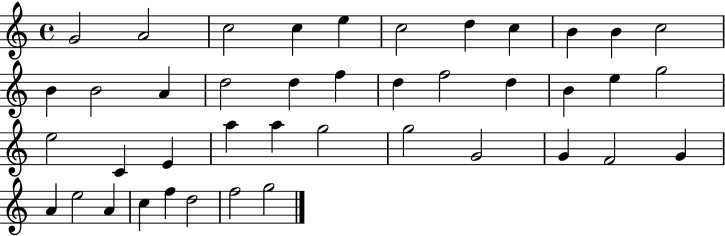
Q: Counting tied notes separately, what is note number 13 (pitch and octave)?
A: B4